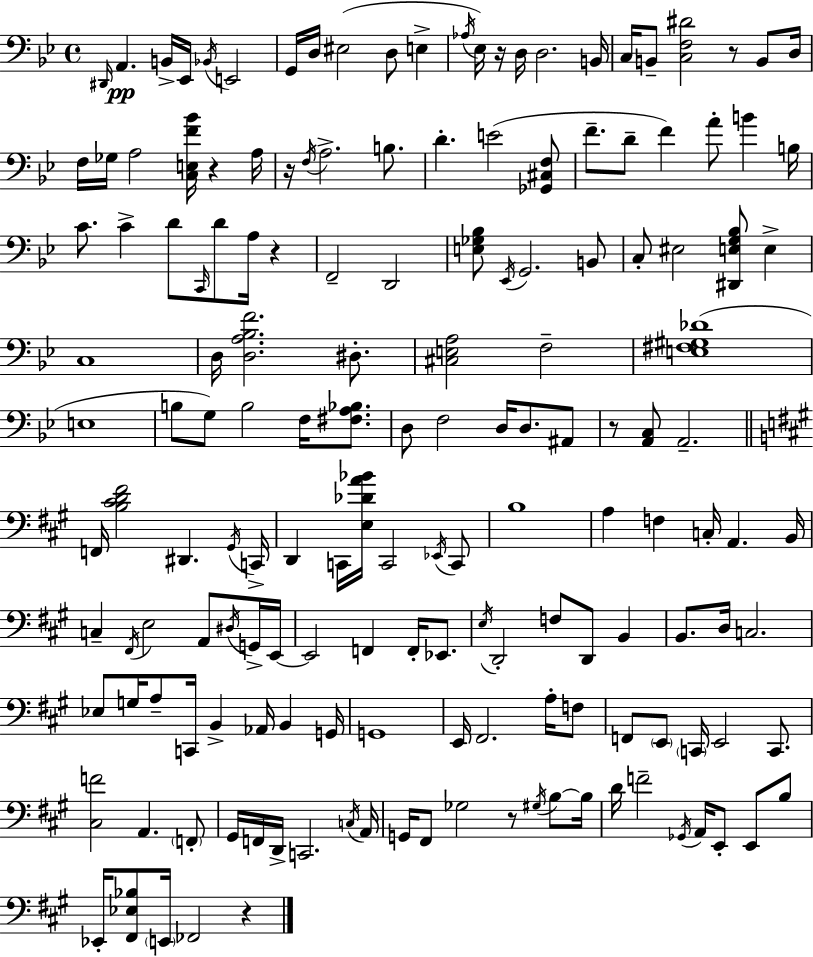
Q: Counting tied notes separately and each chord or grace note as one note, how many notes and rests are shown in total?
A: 162